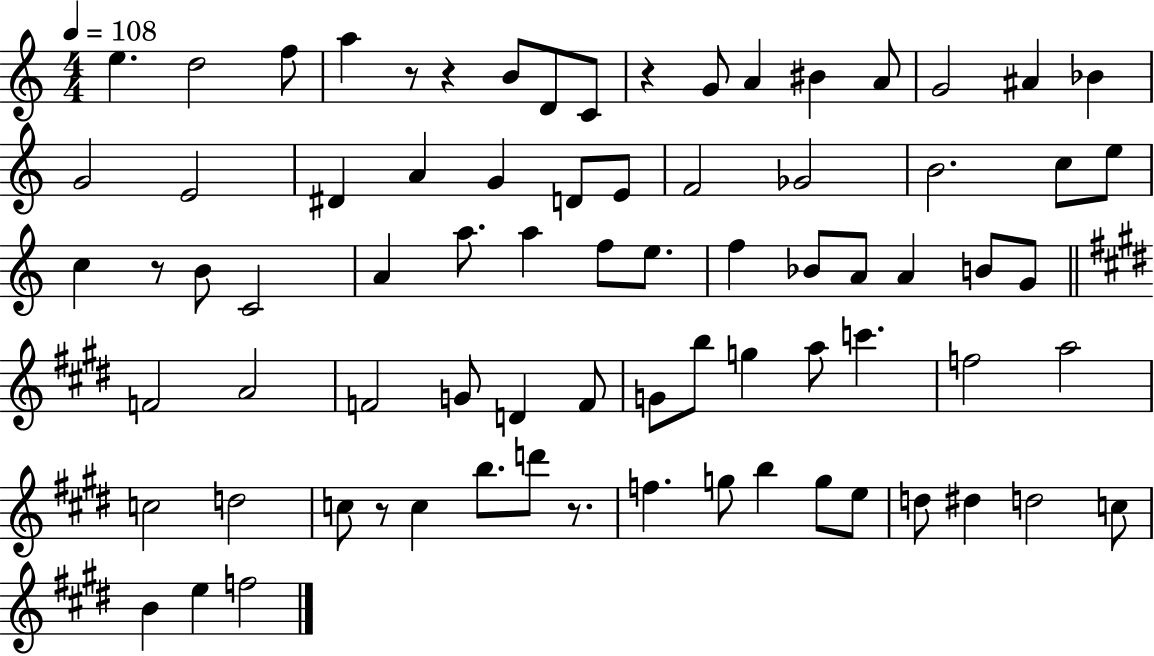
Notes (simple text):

E5/q. D5/h F5/e A5/q R/e R/q B4/e D4/e C4/e R/q G4/e A4/q B#4/q A4/e G4/h A#4/q Bb4/q G4/h E4/h D#4/q A4/q G4/q D4/e E4/e F4/h Gb4/h B4/h. C5/e E5/e C5/q R/e B4/e C4/h A4/q A5/e. A5/q F5/e E5/e. F5/q Bb4/e A4/e A4/q B4/e G4/e F4/h A4/h F4/h G4/e D4/q F4/e G4/e B5/e G5/q A5/e C6/q. F5/h A5/h C5/h D5/h C5/e R/e C5/q B5/e. D6/e R/e. F5/q. G5/e B5/q G5/e E5/e D5/e D#5/q D5/h C5/e B4/q E5/q F5/h